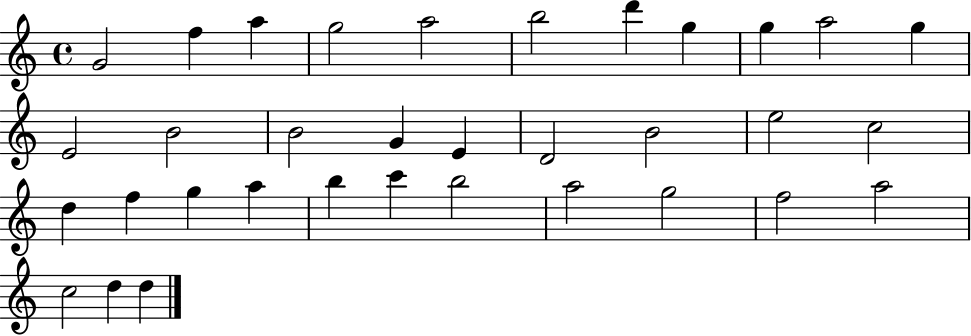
{
  \clef treble
  \time 4/4
  \defaultTimeSignature
  \key c \major
  g'2 f''4 a''4 | g''2 a''2 | b''2 d'''4 g''4 | g''4 a''2 g''4 | \break e'2 b'2 | b'2 g'4 e'4 | d'2 b'2 | e''2 c''2 | \break d''4 f''4 g''4 a''4 | b''4 c'''4 b''2 | a''2 g''2 | f''2 a''2 | \break c''2 d''4 d''4 | \bar "|."
}